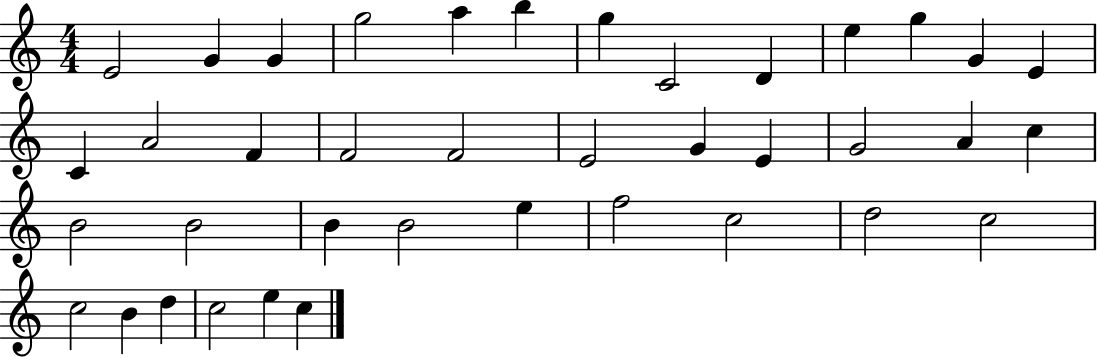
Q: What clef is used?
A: treble